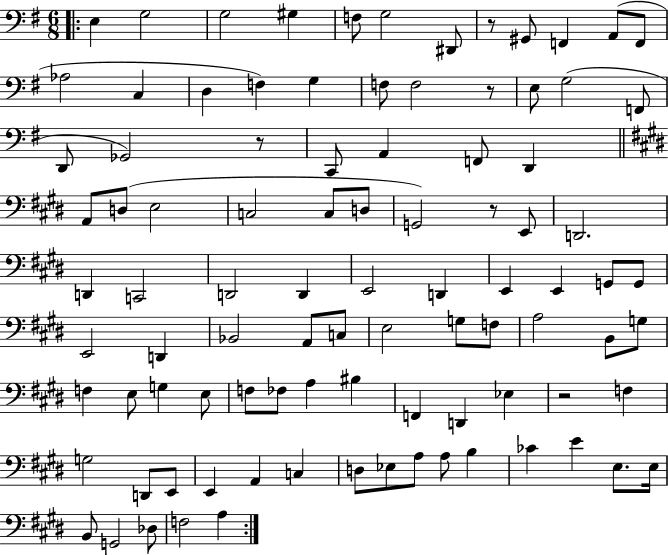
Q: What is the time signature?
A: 6/8